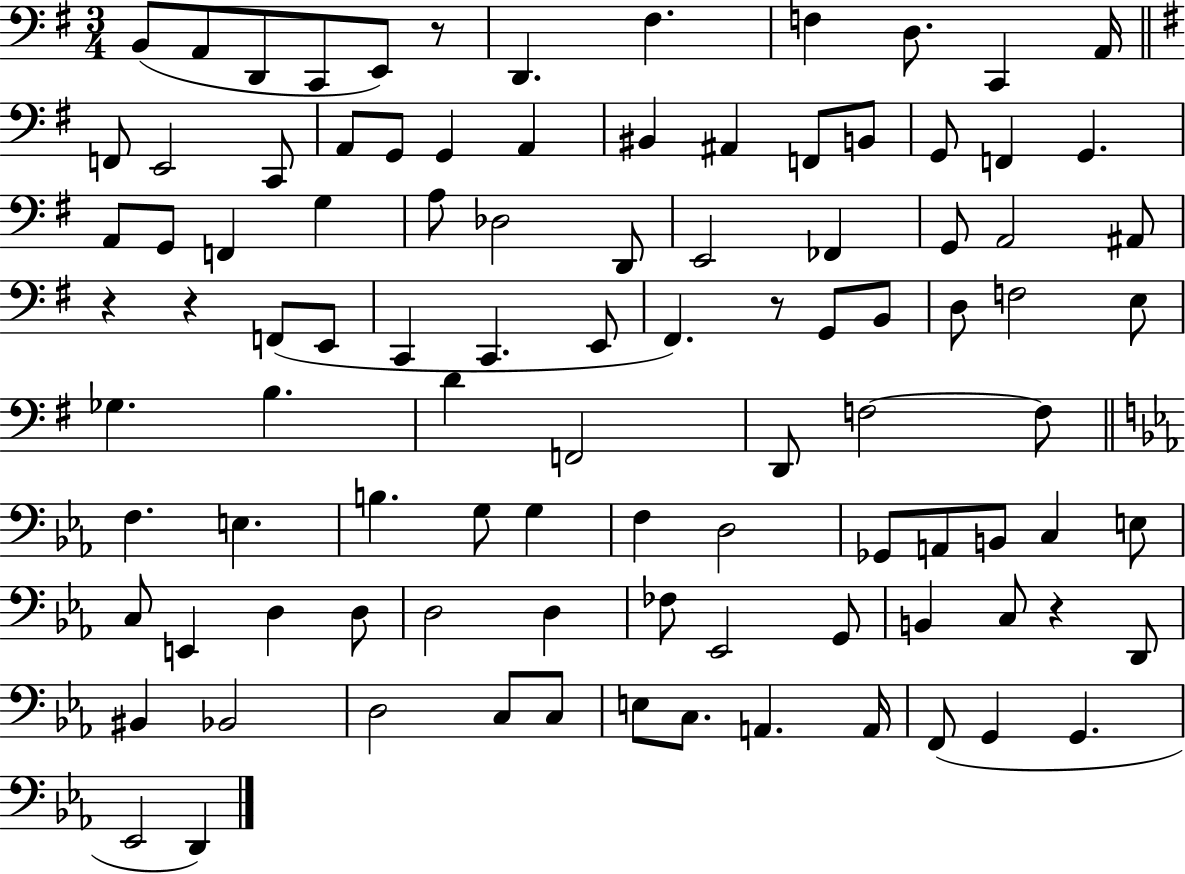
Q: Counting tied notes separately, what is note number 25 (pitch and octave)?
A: G2